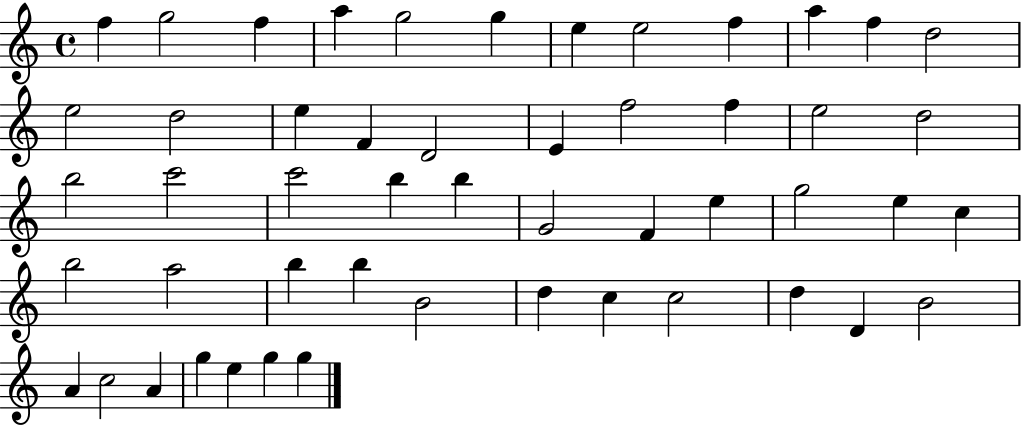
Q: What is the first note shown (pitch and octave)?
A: F5